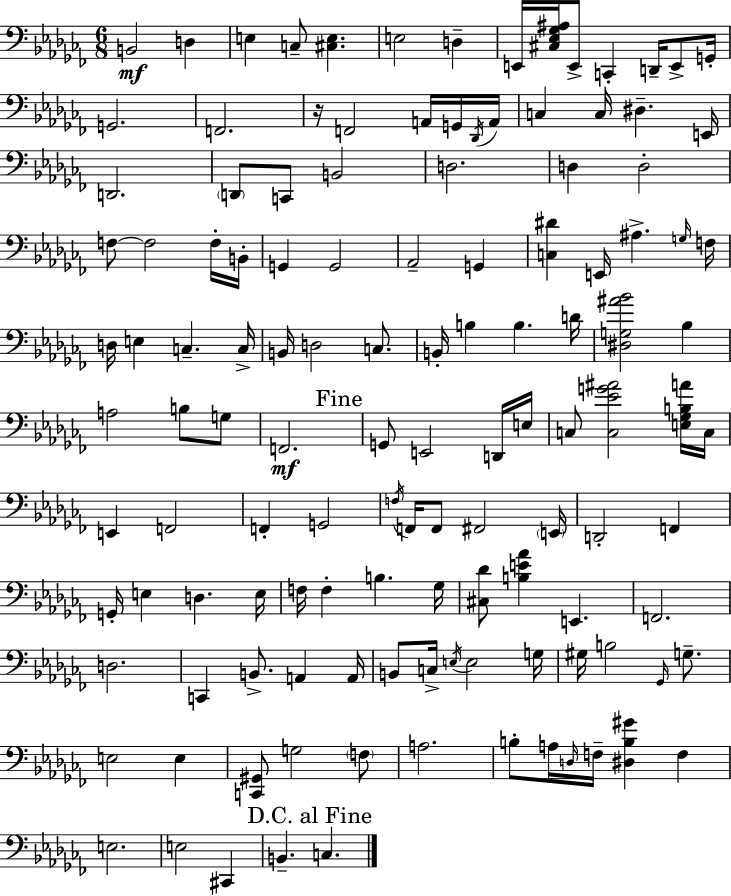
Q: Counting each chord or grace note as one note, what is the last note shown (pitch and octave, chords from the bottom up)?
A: C3